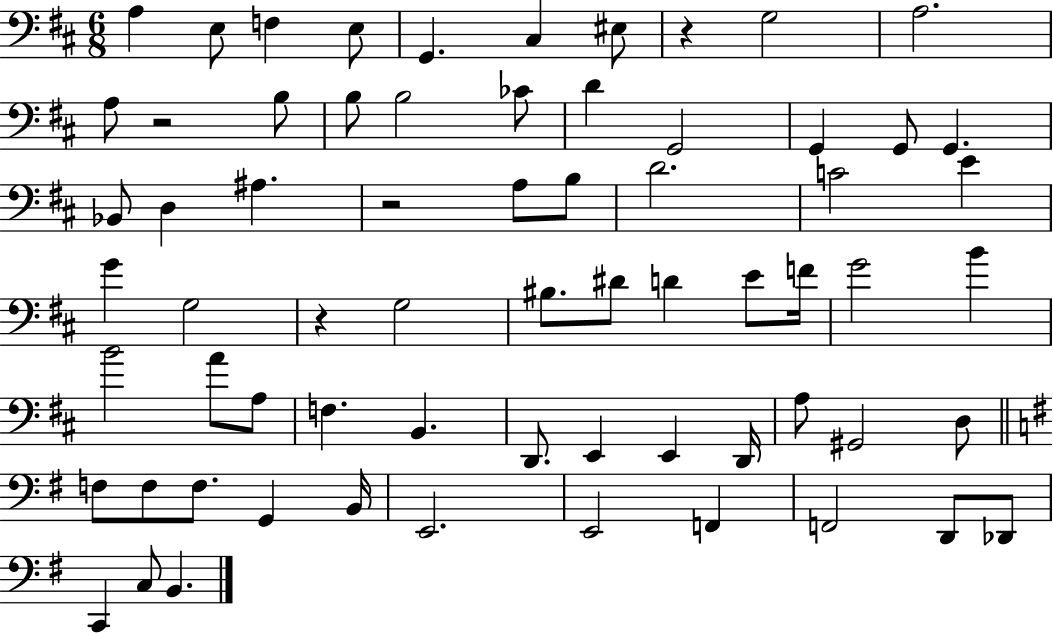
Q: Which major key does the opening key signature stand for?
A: D major